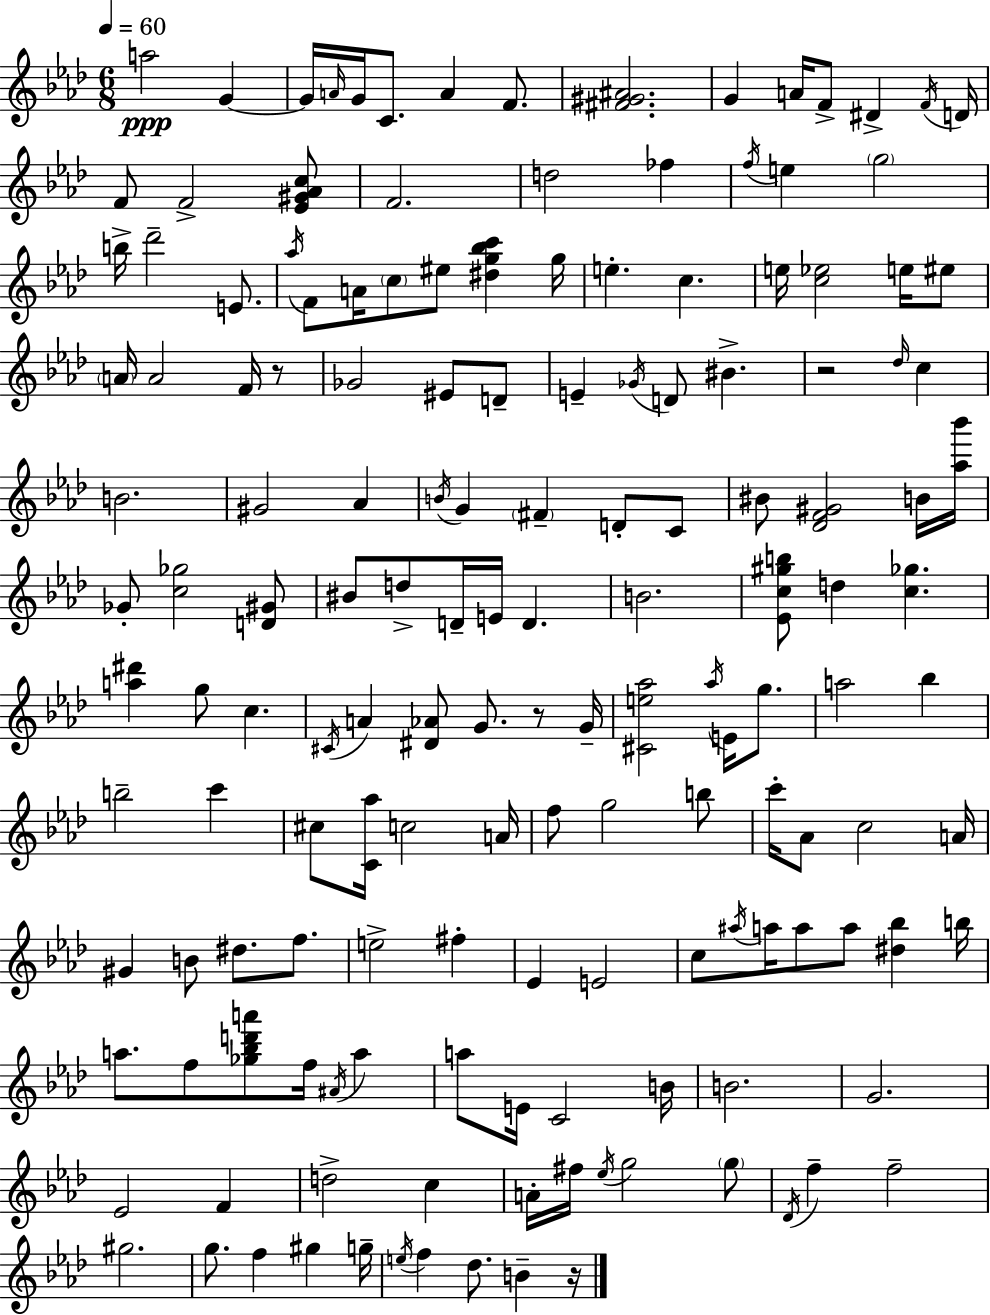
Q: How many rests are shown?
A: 4